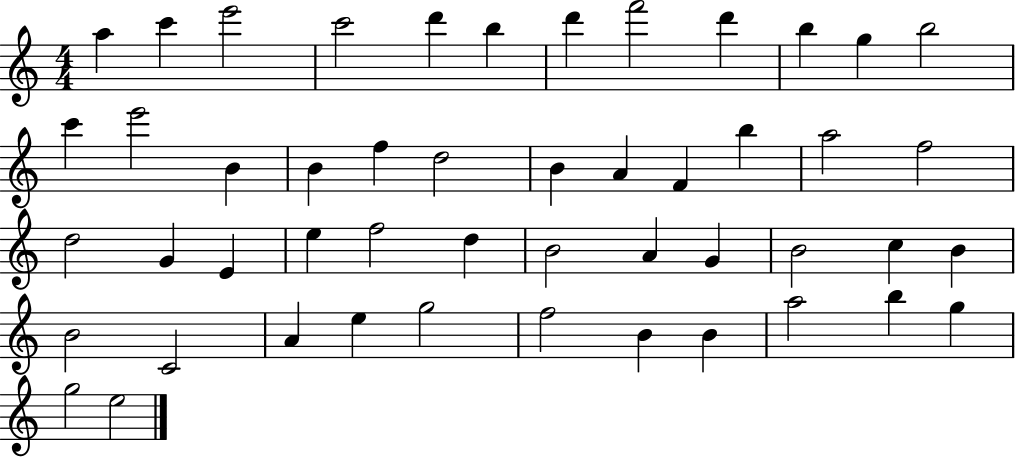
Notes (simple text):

A5/q C6/q E6/h C6/h D6/q B5/q D6/q F6/h D6/q B5/q G5/q B5/h C6/q E6/h B4/q B4/q F5/q D5/h B4/q A4/q F4/q B5/q A5/h F5/h D5/h G4/q E4/q E5/q F5/h D5/q B4/h A4/q G4/q B4/h C5/q B4/q B4/h C4/h A4/q E5/q G5/h F5/h B4/q B4/q A5/h B5/q G5/q G5/h E5/h